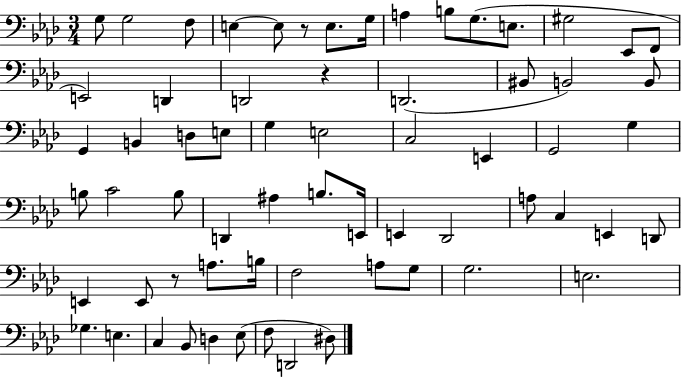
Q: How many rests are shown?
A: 3